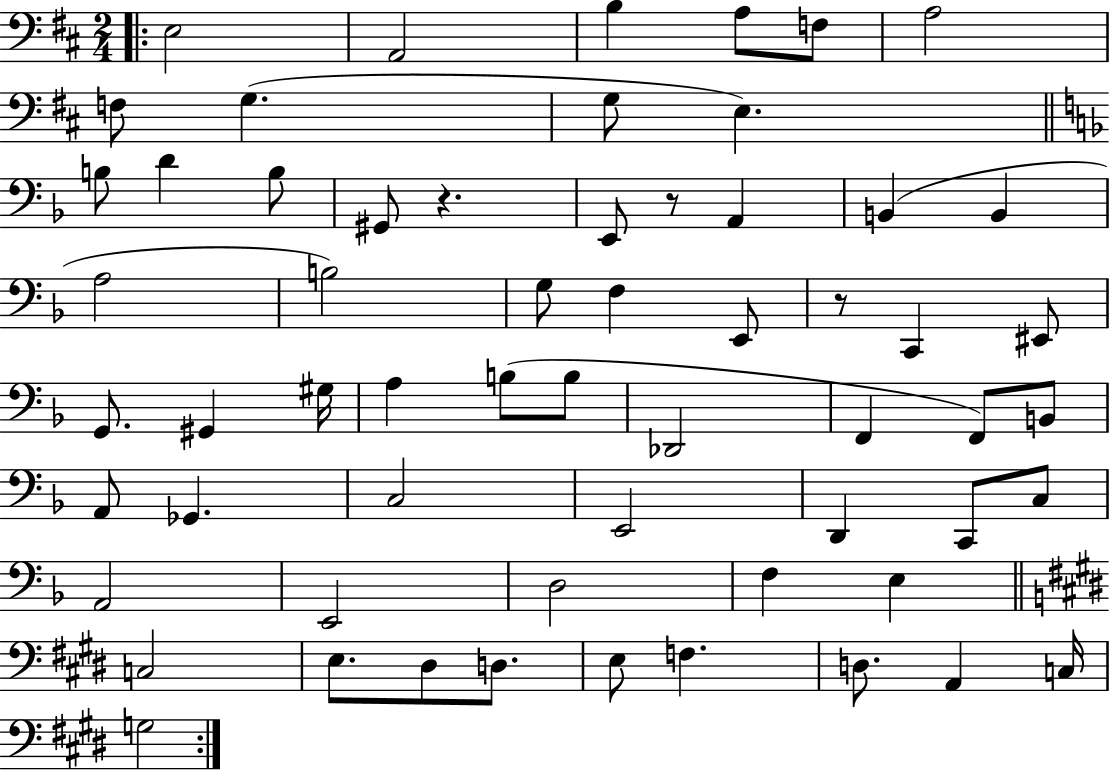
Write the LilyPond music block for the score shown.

{
  \clef bass
  \numericTimeSignature
  \time 2/4
  \key d \major
  \repeat volta 2 { \bar ".|:" e2 | a,2 | b4 a8 f8 | a2 | \break f8 g4.( | g8 e4.) | \bar "||" \break \key f \major b8 d'4 b8 | gis,8 r4. | e,8 r8 a,4 | b,4( b,4 | \break a2 | b2) | g8 f4 e,8 | r8 c,4 eis,8 | \break g,8. gis,4 gis16 | a4 b8( b8 | des,2 | f,4 f,8) b,8 | \break a,8 ges,4. | c2 | e,2 | d,4 c,8 c8 | \break a,2 | e,2 | d2 | f4 e4 | \break \bar "||" \break \key e \major c2 | e8. dis8 d8. | e8 f4. | d8. a,4 c16 | \break g2 | }
}